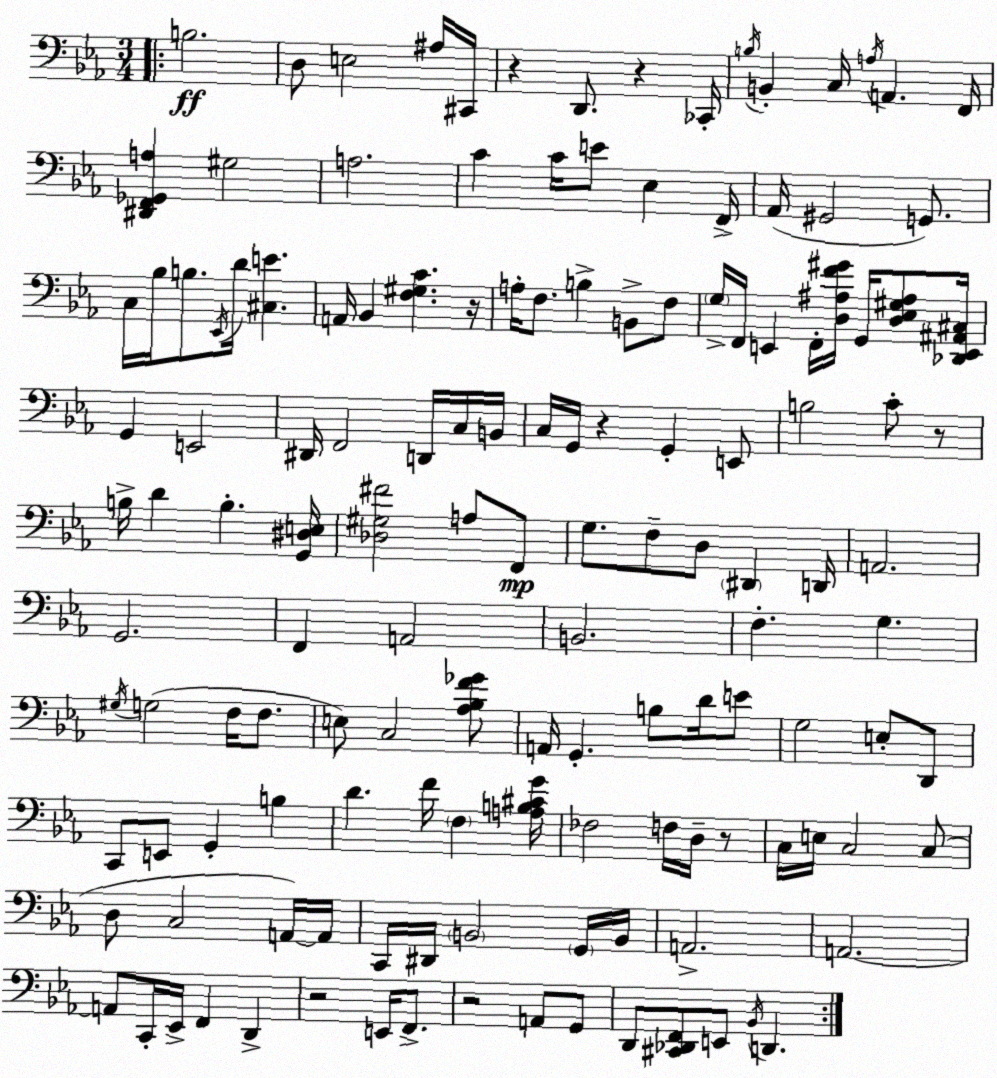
X:1
T:
M:3/4
L:1/8
K:Eb clef=bass
|: !ff!=B,6 | D, =E,4 ^A,/2 ^C,,/2 | z2 D,,3/2 z2 ._C,,/2 | {/=B,/2} .=B,,2 C,/2 {/=A,/2} =A,,3 F,,/2 |
[^D,,F,,_G,,=A,]2 ^G,4 | =A,6 | C2 C/2 =E _E,2 !accent!F,,/2 | (A,,/2 ^G,,4 =G,,3/2) |
C,/2 B,/2 =B,3/2 {/E,,/2} D/2 [^C,=E]3 | =A,,/2 B,,2 [F,^G,C]3 z/2 | .=A,/2 F,3/2 !accent!=B,2 !accent!=B,, F, | !accent!G,/2 F,,/2 =E,,2 .F,,/2 [D,^A,F^G]/2 =G,,/2 [D,_E,^G,^A,] [_D,,=E,,^A,,^C,]/2 |
G,,2 =E,,4 | ^D,,/2 F,,4 =D,,/2 C,/2 =B,,/2 | C,/2 G,,/2 z2 .G,,2 =E,, | =B,4 .C z |
!accent!=B,/2 D2 .=B,3 [G,,^D,=E,]/2 | [_D,^G,^F]4 =A, !mp!=F,, | G,3/2 !tenuto!F, D, ^D,,2 =D,,/2 | =A,,6 |
G,,6 | F,,2 =A,,4 | =B,,6 | .F,3 G,3 |
{/^G,/2} (=G,4 F,/2 F,3/2 | =E,) C,4 [A,B,F_G] | =A,,/2 .G,,3 =B, D/2 =E | G,4 .=E, D,, |
C,, =E,, .G,,2 =B,2 | D3 F/2 F,2 [=A,=B,^CG]/2 | _F,4 =F,/2 !tenuto!D,/2 z | C,/2 =E,/2 C,4 (C, |
D, C,4 =A,,/2-) =A,,/2 | C,,/2 ^D,,/2 =B,,4 G,,/2 =B,,/2 | !accent!=A,,6 | =A,,6- |
=A,, .C,,/2 !accent!E,,/2 F,,2 !accent!D,,2 | z4 =E,,/2 !accent!F,,3/2 | z4 =A,, G,, | D,, [^C,,_D,,F,,] =E,, {/B,,/2} =D,,3 :|